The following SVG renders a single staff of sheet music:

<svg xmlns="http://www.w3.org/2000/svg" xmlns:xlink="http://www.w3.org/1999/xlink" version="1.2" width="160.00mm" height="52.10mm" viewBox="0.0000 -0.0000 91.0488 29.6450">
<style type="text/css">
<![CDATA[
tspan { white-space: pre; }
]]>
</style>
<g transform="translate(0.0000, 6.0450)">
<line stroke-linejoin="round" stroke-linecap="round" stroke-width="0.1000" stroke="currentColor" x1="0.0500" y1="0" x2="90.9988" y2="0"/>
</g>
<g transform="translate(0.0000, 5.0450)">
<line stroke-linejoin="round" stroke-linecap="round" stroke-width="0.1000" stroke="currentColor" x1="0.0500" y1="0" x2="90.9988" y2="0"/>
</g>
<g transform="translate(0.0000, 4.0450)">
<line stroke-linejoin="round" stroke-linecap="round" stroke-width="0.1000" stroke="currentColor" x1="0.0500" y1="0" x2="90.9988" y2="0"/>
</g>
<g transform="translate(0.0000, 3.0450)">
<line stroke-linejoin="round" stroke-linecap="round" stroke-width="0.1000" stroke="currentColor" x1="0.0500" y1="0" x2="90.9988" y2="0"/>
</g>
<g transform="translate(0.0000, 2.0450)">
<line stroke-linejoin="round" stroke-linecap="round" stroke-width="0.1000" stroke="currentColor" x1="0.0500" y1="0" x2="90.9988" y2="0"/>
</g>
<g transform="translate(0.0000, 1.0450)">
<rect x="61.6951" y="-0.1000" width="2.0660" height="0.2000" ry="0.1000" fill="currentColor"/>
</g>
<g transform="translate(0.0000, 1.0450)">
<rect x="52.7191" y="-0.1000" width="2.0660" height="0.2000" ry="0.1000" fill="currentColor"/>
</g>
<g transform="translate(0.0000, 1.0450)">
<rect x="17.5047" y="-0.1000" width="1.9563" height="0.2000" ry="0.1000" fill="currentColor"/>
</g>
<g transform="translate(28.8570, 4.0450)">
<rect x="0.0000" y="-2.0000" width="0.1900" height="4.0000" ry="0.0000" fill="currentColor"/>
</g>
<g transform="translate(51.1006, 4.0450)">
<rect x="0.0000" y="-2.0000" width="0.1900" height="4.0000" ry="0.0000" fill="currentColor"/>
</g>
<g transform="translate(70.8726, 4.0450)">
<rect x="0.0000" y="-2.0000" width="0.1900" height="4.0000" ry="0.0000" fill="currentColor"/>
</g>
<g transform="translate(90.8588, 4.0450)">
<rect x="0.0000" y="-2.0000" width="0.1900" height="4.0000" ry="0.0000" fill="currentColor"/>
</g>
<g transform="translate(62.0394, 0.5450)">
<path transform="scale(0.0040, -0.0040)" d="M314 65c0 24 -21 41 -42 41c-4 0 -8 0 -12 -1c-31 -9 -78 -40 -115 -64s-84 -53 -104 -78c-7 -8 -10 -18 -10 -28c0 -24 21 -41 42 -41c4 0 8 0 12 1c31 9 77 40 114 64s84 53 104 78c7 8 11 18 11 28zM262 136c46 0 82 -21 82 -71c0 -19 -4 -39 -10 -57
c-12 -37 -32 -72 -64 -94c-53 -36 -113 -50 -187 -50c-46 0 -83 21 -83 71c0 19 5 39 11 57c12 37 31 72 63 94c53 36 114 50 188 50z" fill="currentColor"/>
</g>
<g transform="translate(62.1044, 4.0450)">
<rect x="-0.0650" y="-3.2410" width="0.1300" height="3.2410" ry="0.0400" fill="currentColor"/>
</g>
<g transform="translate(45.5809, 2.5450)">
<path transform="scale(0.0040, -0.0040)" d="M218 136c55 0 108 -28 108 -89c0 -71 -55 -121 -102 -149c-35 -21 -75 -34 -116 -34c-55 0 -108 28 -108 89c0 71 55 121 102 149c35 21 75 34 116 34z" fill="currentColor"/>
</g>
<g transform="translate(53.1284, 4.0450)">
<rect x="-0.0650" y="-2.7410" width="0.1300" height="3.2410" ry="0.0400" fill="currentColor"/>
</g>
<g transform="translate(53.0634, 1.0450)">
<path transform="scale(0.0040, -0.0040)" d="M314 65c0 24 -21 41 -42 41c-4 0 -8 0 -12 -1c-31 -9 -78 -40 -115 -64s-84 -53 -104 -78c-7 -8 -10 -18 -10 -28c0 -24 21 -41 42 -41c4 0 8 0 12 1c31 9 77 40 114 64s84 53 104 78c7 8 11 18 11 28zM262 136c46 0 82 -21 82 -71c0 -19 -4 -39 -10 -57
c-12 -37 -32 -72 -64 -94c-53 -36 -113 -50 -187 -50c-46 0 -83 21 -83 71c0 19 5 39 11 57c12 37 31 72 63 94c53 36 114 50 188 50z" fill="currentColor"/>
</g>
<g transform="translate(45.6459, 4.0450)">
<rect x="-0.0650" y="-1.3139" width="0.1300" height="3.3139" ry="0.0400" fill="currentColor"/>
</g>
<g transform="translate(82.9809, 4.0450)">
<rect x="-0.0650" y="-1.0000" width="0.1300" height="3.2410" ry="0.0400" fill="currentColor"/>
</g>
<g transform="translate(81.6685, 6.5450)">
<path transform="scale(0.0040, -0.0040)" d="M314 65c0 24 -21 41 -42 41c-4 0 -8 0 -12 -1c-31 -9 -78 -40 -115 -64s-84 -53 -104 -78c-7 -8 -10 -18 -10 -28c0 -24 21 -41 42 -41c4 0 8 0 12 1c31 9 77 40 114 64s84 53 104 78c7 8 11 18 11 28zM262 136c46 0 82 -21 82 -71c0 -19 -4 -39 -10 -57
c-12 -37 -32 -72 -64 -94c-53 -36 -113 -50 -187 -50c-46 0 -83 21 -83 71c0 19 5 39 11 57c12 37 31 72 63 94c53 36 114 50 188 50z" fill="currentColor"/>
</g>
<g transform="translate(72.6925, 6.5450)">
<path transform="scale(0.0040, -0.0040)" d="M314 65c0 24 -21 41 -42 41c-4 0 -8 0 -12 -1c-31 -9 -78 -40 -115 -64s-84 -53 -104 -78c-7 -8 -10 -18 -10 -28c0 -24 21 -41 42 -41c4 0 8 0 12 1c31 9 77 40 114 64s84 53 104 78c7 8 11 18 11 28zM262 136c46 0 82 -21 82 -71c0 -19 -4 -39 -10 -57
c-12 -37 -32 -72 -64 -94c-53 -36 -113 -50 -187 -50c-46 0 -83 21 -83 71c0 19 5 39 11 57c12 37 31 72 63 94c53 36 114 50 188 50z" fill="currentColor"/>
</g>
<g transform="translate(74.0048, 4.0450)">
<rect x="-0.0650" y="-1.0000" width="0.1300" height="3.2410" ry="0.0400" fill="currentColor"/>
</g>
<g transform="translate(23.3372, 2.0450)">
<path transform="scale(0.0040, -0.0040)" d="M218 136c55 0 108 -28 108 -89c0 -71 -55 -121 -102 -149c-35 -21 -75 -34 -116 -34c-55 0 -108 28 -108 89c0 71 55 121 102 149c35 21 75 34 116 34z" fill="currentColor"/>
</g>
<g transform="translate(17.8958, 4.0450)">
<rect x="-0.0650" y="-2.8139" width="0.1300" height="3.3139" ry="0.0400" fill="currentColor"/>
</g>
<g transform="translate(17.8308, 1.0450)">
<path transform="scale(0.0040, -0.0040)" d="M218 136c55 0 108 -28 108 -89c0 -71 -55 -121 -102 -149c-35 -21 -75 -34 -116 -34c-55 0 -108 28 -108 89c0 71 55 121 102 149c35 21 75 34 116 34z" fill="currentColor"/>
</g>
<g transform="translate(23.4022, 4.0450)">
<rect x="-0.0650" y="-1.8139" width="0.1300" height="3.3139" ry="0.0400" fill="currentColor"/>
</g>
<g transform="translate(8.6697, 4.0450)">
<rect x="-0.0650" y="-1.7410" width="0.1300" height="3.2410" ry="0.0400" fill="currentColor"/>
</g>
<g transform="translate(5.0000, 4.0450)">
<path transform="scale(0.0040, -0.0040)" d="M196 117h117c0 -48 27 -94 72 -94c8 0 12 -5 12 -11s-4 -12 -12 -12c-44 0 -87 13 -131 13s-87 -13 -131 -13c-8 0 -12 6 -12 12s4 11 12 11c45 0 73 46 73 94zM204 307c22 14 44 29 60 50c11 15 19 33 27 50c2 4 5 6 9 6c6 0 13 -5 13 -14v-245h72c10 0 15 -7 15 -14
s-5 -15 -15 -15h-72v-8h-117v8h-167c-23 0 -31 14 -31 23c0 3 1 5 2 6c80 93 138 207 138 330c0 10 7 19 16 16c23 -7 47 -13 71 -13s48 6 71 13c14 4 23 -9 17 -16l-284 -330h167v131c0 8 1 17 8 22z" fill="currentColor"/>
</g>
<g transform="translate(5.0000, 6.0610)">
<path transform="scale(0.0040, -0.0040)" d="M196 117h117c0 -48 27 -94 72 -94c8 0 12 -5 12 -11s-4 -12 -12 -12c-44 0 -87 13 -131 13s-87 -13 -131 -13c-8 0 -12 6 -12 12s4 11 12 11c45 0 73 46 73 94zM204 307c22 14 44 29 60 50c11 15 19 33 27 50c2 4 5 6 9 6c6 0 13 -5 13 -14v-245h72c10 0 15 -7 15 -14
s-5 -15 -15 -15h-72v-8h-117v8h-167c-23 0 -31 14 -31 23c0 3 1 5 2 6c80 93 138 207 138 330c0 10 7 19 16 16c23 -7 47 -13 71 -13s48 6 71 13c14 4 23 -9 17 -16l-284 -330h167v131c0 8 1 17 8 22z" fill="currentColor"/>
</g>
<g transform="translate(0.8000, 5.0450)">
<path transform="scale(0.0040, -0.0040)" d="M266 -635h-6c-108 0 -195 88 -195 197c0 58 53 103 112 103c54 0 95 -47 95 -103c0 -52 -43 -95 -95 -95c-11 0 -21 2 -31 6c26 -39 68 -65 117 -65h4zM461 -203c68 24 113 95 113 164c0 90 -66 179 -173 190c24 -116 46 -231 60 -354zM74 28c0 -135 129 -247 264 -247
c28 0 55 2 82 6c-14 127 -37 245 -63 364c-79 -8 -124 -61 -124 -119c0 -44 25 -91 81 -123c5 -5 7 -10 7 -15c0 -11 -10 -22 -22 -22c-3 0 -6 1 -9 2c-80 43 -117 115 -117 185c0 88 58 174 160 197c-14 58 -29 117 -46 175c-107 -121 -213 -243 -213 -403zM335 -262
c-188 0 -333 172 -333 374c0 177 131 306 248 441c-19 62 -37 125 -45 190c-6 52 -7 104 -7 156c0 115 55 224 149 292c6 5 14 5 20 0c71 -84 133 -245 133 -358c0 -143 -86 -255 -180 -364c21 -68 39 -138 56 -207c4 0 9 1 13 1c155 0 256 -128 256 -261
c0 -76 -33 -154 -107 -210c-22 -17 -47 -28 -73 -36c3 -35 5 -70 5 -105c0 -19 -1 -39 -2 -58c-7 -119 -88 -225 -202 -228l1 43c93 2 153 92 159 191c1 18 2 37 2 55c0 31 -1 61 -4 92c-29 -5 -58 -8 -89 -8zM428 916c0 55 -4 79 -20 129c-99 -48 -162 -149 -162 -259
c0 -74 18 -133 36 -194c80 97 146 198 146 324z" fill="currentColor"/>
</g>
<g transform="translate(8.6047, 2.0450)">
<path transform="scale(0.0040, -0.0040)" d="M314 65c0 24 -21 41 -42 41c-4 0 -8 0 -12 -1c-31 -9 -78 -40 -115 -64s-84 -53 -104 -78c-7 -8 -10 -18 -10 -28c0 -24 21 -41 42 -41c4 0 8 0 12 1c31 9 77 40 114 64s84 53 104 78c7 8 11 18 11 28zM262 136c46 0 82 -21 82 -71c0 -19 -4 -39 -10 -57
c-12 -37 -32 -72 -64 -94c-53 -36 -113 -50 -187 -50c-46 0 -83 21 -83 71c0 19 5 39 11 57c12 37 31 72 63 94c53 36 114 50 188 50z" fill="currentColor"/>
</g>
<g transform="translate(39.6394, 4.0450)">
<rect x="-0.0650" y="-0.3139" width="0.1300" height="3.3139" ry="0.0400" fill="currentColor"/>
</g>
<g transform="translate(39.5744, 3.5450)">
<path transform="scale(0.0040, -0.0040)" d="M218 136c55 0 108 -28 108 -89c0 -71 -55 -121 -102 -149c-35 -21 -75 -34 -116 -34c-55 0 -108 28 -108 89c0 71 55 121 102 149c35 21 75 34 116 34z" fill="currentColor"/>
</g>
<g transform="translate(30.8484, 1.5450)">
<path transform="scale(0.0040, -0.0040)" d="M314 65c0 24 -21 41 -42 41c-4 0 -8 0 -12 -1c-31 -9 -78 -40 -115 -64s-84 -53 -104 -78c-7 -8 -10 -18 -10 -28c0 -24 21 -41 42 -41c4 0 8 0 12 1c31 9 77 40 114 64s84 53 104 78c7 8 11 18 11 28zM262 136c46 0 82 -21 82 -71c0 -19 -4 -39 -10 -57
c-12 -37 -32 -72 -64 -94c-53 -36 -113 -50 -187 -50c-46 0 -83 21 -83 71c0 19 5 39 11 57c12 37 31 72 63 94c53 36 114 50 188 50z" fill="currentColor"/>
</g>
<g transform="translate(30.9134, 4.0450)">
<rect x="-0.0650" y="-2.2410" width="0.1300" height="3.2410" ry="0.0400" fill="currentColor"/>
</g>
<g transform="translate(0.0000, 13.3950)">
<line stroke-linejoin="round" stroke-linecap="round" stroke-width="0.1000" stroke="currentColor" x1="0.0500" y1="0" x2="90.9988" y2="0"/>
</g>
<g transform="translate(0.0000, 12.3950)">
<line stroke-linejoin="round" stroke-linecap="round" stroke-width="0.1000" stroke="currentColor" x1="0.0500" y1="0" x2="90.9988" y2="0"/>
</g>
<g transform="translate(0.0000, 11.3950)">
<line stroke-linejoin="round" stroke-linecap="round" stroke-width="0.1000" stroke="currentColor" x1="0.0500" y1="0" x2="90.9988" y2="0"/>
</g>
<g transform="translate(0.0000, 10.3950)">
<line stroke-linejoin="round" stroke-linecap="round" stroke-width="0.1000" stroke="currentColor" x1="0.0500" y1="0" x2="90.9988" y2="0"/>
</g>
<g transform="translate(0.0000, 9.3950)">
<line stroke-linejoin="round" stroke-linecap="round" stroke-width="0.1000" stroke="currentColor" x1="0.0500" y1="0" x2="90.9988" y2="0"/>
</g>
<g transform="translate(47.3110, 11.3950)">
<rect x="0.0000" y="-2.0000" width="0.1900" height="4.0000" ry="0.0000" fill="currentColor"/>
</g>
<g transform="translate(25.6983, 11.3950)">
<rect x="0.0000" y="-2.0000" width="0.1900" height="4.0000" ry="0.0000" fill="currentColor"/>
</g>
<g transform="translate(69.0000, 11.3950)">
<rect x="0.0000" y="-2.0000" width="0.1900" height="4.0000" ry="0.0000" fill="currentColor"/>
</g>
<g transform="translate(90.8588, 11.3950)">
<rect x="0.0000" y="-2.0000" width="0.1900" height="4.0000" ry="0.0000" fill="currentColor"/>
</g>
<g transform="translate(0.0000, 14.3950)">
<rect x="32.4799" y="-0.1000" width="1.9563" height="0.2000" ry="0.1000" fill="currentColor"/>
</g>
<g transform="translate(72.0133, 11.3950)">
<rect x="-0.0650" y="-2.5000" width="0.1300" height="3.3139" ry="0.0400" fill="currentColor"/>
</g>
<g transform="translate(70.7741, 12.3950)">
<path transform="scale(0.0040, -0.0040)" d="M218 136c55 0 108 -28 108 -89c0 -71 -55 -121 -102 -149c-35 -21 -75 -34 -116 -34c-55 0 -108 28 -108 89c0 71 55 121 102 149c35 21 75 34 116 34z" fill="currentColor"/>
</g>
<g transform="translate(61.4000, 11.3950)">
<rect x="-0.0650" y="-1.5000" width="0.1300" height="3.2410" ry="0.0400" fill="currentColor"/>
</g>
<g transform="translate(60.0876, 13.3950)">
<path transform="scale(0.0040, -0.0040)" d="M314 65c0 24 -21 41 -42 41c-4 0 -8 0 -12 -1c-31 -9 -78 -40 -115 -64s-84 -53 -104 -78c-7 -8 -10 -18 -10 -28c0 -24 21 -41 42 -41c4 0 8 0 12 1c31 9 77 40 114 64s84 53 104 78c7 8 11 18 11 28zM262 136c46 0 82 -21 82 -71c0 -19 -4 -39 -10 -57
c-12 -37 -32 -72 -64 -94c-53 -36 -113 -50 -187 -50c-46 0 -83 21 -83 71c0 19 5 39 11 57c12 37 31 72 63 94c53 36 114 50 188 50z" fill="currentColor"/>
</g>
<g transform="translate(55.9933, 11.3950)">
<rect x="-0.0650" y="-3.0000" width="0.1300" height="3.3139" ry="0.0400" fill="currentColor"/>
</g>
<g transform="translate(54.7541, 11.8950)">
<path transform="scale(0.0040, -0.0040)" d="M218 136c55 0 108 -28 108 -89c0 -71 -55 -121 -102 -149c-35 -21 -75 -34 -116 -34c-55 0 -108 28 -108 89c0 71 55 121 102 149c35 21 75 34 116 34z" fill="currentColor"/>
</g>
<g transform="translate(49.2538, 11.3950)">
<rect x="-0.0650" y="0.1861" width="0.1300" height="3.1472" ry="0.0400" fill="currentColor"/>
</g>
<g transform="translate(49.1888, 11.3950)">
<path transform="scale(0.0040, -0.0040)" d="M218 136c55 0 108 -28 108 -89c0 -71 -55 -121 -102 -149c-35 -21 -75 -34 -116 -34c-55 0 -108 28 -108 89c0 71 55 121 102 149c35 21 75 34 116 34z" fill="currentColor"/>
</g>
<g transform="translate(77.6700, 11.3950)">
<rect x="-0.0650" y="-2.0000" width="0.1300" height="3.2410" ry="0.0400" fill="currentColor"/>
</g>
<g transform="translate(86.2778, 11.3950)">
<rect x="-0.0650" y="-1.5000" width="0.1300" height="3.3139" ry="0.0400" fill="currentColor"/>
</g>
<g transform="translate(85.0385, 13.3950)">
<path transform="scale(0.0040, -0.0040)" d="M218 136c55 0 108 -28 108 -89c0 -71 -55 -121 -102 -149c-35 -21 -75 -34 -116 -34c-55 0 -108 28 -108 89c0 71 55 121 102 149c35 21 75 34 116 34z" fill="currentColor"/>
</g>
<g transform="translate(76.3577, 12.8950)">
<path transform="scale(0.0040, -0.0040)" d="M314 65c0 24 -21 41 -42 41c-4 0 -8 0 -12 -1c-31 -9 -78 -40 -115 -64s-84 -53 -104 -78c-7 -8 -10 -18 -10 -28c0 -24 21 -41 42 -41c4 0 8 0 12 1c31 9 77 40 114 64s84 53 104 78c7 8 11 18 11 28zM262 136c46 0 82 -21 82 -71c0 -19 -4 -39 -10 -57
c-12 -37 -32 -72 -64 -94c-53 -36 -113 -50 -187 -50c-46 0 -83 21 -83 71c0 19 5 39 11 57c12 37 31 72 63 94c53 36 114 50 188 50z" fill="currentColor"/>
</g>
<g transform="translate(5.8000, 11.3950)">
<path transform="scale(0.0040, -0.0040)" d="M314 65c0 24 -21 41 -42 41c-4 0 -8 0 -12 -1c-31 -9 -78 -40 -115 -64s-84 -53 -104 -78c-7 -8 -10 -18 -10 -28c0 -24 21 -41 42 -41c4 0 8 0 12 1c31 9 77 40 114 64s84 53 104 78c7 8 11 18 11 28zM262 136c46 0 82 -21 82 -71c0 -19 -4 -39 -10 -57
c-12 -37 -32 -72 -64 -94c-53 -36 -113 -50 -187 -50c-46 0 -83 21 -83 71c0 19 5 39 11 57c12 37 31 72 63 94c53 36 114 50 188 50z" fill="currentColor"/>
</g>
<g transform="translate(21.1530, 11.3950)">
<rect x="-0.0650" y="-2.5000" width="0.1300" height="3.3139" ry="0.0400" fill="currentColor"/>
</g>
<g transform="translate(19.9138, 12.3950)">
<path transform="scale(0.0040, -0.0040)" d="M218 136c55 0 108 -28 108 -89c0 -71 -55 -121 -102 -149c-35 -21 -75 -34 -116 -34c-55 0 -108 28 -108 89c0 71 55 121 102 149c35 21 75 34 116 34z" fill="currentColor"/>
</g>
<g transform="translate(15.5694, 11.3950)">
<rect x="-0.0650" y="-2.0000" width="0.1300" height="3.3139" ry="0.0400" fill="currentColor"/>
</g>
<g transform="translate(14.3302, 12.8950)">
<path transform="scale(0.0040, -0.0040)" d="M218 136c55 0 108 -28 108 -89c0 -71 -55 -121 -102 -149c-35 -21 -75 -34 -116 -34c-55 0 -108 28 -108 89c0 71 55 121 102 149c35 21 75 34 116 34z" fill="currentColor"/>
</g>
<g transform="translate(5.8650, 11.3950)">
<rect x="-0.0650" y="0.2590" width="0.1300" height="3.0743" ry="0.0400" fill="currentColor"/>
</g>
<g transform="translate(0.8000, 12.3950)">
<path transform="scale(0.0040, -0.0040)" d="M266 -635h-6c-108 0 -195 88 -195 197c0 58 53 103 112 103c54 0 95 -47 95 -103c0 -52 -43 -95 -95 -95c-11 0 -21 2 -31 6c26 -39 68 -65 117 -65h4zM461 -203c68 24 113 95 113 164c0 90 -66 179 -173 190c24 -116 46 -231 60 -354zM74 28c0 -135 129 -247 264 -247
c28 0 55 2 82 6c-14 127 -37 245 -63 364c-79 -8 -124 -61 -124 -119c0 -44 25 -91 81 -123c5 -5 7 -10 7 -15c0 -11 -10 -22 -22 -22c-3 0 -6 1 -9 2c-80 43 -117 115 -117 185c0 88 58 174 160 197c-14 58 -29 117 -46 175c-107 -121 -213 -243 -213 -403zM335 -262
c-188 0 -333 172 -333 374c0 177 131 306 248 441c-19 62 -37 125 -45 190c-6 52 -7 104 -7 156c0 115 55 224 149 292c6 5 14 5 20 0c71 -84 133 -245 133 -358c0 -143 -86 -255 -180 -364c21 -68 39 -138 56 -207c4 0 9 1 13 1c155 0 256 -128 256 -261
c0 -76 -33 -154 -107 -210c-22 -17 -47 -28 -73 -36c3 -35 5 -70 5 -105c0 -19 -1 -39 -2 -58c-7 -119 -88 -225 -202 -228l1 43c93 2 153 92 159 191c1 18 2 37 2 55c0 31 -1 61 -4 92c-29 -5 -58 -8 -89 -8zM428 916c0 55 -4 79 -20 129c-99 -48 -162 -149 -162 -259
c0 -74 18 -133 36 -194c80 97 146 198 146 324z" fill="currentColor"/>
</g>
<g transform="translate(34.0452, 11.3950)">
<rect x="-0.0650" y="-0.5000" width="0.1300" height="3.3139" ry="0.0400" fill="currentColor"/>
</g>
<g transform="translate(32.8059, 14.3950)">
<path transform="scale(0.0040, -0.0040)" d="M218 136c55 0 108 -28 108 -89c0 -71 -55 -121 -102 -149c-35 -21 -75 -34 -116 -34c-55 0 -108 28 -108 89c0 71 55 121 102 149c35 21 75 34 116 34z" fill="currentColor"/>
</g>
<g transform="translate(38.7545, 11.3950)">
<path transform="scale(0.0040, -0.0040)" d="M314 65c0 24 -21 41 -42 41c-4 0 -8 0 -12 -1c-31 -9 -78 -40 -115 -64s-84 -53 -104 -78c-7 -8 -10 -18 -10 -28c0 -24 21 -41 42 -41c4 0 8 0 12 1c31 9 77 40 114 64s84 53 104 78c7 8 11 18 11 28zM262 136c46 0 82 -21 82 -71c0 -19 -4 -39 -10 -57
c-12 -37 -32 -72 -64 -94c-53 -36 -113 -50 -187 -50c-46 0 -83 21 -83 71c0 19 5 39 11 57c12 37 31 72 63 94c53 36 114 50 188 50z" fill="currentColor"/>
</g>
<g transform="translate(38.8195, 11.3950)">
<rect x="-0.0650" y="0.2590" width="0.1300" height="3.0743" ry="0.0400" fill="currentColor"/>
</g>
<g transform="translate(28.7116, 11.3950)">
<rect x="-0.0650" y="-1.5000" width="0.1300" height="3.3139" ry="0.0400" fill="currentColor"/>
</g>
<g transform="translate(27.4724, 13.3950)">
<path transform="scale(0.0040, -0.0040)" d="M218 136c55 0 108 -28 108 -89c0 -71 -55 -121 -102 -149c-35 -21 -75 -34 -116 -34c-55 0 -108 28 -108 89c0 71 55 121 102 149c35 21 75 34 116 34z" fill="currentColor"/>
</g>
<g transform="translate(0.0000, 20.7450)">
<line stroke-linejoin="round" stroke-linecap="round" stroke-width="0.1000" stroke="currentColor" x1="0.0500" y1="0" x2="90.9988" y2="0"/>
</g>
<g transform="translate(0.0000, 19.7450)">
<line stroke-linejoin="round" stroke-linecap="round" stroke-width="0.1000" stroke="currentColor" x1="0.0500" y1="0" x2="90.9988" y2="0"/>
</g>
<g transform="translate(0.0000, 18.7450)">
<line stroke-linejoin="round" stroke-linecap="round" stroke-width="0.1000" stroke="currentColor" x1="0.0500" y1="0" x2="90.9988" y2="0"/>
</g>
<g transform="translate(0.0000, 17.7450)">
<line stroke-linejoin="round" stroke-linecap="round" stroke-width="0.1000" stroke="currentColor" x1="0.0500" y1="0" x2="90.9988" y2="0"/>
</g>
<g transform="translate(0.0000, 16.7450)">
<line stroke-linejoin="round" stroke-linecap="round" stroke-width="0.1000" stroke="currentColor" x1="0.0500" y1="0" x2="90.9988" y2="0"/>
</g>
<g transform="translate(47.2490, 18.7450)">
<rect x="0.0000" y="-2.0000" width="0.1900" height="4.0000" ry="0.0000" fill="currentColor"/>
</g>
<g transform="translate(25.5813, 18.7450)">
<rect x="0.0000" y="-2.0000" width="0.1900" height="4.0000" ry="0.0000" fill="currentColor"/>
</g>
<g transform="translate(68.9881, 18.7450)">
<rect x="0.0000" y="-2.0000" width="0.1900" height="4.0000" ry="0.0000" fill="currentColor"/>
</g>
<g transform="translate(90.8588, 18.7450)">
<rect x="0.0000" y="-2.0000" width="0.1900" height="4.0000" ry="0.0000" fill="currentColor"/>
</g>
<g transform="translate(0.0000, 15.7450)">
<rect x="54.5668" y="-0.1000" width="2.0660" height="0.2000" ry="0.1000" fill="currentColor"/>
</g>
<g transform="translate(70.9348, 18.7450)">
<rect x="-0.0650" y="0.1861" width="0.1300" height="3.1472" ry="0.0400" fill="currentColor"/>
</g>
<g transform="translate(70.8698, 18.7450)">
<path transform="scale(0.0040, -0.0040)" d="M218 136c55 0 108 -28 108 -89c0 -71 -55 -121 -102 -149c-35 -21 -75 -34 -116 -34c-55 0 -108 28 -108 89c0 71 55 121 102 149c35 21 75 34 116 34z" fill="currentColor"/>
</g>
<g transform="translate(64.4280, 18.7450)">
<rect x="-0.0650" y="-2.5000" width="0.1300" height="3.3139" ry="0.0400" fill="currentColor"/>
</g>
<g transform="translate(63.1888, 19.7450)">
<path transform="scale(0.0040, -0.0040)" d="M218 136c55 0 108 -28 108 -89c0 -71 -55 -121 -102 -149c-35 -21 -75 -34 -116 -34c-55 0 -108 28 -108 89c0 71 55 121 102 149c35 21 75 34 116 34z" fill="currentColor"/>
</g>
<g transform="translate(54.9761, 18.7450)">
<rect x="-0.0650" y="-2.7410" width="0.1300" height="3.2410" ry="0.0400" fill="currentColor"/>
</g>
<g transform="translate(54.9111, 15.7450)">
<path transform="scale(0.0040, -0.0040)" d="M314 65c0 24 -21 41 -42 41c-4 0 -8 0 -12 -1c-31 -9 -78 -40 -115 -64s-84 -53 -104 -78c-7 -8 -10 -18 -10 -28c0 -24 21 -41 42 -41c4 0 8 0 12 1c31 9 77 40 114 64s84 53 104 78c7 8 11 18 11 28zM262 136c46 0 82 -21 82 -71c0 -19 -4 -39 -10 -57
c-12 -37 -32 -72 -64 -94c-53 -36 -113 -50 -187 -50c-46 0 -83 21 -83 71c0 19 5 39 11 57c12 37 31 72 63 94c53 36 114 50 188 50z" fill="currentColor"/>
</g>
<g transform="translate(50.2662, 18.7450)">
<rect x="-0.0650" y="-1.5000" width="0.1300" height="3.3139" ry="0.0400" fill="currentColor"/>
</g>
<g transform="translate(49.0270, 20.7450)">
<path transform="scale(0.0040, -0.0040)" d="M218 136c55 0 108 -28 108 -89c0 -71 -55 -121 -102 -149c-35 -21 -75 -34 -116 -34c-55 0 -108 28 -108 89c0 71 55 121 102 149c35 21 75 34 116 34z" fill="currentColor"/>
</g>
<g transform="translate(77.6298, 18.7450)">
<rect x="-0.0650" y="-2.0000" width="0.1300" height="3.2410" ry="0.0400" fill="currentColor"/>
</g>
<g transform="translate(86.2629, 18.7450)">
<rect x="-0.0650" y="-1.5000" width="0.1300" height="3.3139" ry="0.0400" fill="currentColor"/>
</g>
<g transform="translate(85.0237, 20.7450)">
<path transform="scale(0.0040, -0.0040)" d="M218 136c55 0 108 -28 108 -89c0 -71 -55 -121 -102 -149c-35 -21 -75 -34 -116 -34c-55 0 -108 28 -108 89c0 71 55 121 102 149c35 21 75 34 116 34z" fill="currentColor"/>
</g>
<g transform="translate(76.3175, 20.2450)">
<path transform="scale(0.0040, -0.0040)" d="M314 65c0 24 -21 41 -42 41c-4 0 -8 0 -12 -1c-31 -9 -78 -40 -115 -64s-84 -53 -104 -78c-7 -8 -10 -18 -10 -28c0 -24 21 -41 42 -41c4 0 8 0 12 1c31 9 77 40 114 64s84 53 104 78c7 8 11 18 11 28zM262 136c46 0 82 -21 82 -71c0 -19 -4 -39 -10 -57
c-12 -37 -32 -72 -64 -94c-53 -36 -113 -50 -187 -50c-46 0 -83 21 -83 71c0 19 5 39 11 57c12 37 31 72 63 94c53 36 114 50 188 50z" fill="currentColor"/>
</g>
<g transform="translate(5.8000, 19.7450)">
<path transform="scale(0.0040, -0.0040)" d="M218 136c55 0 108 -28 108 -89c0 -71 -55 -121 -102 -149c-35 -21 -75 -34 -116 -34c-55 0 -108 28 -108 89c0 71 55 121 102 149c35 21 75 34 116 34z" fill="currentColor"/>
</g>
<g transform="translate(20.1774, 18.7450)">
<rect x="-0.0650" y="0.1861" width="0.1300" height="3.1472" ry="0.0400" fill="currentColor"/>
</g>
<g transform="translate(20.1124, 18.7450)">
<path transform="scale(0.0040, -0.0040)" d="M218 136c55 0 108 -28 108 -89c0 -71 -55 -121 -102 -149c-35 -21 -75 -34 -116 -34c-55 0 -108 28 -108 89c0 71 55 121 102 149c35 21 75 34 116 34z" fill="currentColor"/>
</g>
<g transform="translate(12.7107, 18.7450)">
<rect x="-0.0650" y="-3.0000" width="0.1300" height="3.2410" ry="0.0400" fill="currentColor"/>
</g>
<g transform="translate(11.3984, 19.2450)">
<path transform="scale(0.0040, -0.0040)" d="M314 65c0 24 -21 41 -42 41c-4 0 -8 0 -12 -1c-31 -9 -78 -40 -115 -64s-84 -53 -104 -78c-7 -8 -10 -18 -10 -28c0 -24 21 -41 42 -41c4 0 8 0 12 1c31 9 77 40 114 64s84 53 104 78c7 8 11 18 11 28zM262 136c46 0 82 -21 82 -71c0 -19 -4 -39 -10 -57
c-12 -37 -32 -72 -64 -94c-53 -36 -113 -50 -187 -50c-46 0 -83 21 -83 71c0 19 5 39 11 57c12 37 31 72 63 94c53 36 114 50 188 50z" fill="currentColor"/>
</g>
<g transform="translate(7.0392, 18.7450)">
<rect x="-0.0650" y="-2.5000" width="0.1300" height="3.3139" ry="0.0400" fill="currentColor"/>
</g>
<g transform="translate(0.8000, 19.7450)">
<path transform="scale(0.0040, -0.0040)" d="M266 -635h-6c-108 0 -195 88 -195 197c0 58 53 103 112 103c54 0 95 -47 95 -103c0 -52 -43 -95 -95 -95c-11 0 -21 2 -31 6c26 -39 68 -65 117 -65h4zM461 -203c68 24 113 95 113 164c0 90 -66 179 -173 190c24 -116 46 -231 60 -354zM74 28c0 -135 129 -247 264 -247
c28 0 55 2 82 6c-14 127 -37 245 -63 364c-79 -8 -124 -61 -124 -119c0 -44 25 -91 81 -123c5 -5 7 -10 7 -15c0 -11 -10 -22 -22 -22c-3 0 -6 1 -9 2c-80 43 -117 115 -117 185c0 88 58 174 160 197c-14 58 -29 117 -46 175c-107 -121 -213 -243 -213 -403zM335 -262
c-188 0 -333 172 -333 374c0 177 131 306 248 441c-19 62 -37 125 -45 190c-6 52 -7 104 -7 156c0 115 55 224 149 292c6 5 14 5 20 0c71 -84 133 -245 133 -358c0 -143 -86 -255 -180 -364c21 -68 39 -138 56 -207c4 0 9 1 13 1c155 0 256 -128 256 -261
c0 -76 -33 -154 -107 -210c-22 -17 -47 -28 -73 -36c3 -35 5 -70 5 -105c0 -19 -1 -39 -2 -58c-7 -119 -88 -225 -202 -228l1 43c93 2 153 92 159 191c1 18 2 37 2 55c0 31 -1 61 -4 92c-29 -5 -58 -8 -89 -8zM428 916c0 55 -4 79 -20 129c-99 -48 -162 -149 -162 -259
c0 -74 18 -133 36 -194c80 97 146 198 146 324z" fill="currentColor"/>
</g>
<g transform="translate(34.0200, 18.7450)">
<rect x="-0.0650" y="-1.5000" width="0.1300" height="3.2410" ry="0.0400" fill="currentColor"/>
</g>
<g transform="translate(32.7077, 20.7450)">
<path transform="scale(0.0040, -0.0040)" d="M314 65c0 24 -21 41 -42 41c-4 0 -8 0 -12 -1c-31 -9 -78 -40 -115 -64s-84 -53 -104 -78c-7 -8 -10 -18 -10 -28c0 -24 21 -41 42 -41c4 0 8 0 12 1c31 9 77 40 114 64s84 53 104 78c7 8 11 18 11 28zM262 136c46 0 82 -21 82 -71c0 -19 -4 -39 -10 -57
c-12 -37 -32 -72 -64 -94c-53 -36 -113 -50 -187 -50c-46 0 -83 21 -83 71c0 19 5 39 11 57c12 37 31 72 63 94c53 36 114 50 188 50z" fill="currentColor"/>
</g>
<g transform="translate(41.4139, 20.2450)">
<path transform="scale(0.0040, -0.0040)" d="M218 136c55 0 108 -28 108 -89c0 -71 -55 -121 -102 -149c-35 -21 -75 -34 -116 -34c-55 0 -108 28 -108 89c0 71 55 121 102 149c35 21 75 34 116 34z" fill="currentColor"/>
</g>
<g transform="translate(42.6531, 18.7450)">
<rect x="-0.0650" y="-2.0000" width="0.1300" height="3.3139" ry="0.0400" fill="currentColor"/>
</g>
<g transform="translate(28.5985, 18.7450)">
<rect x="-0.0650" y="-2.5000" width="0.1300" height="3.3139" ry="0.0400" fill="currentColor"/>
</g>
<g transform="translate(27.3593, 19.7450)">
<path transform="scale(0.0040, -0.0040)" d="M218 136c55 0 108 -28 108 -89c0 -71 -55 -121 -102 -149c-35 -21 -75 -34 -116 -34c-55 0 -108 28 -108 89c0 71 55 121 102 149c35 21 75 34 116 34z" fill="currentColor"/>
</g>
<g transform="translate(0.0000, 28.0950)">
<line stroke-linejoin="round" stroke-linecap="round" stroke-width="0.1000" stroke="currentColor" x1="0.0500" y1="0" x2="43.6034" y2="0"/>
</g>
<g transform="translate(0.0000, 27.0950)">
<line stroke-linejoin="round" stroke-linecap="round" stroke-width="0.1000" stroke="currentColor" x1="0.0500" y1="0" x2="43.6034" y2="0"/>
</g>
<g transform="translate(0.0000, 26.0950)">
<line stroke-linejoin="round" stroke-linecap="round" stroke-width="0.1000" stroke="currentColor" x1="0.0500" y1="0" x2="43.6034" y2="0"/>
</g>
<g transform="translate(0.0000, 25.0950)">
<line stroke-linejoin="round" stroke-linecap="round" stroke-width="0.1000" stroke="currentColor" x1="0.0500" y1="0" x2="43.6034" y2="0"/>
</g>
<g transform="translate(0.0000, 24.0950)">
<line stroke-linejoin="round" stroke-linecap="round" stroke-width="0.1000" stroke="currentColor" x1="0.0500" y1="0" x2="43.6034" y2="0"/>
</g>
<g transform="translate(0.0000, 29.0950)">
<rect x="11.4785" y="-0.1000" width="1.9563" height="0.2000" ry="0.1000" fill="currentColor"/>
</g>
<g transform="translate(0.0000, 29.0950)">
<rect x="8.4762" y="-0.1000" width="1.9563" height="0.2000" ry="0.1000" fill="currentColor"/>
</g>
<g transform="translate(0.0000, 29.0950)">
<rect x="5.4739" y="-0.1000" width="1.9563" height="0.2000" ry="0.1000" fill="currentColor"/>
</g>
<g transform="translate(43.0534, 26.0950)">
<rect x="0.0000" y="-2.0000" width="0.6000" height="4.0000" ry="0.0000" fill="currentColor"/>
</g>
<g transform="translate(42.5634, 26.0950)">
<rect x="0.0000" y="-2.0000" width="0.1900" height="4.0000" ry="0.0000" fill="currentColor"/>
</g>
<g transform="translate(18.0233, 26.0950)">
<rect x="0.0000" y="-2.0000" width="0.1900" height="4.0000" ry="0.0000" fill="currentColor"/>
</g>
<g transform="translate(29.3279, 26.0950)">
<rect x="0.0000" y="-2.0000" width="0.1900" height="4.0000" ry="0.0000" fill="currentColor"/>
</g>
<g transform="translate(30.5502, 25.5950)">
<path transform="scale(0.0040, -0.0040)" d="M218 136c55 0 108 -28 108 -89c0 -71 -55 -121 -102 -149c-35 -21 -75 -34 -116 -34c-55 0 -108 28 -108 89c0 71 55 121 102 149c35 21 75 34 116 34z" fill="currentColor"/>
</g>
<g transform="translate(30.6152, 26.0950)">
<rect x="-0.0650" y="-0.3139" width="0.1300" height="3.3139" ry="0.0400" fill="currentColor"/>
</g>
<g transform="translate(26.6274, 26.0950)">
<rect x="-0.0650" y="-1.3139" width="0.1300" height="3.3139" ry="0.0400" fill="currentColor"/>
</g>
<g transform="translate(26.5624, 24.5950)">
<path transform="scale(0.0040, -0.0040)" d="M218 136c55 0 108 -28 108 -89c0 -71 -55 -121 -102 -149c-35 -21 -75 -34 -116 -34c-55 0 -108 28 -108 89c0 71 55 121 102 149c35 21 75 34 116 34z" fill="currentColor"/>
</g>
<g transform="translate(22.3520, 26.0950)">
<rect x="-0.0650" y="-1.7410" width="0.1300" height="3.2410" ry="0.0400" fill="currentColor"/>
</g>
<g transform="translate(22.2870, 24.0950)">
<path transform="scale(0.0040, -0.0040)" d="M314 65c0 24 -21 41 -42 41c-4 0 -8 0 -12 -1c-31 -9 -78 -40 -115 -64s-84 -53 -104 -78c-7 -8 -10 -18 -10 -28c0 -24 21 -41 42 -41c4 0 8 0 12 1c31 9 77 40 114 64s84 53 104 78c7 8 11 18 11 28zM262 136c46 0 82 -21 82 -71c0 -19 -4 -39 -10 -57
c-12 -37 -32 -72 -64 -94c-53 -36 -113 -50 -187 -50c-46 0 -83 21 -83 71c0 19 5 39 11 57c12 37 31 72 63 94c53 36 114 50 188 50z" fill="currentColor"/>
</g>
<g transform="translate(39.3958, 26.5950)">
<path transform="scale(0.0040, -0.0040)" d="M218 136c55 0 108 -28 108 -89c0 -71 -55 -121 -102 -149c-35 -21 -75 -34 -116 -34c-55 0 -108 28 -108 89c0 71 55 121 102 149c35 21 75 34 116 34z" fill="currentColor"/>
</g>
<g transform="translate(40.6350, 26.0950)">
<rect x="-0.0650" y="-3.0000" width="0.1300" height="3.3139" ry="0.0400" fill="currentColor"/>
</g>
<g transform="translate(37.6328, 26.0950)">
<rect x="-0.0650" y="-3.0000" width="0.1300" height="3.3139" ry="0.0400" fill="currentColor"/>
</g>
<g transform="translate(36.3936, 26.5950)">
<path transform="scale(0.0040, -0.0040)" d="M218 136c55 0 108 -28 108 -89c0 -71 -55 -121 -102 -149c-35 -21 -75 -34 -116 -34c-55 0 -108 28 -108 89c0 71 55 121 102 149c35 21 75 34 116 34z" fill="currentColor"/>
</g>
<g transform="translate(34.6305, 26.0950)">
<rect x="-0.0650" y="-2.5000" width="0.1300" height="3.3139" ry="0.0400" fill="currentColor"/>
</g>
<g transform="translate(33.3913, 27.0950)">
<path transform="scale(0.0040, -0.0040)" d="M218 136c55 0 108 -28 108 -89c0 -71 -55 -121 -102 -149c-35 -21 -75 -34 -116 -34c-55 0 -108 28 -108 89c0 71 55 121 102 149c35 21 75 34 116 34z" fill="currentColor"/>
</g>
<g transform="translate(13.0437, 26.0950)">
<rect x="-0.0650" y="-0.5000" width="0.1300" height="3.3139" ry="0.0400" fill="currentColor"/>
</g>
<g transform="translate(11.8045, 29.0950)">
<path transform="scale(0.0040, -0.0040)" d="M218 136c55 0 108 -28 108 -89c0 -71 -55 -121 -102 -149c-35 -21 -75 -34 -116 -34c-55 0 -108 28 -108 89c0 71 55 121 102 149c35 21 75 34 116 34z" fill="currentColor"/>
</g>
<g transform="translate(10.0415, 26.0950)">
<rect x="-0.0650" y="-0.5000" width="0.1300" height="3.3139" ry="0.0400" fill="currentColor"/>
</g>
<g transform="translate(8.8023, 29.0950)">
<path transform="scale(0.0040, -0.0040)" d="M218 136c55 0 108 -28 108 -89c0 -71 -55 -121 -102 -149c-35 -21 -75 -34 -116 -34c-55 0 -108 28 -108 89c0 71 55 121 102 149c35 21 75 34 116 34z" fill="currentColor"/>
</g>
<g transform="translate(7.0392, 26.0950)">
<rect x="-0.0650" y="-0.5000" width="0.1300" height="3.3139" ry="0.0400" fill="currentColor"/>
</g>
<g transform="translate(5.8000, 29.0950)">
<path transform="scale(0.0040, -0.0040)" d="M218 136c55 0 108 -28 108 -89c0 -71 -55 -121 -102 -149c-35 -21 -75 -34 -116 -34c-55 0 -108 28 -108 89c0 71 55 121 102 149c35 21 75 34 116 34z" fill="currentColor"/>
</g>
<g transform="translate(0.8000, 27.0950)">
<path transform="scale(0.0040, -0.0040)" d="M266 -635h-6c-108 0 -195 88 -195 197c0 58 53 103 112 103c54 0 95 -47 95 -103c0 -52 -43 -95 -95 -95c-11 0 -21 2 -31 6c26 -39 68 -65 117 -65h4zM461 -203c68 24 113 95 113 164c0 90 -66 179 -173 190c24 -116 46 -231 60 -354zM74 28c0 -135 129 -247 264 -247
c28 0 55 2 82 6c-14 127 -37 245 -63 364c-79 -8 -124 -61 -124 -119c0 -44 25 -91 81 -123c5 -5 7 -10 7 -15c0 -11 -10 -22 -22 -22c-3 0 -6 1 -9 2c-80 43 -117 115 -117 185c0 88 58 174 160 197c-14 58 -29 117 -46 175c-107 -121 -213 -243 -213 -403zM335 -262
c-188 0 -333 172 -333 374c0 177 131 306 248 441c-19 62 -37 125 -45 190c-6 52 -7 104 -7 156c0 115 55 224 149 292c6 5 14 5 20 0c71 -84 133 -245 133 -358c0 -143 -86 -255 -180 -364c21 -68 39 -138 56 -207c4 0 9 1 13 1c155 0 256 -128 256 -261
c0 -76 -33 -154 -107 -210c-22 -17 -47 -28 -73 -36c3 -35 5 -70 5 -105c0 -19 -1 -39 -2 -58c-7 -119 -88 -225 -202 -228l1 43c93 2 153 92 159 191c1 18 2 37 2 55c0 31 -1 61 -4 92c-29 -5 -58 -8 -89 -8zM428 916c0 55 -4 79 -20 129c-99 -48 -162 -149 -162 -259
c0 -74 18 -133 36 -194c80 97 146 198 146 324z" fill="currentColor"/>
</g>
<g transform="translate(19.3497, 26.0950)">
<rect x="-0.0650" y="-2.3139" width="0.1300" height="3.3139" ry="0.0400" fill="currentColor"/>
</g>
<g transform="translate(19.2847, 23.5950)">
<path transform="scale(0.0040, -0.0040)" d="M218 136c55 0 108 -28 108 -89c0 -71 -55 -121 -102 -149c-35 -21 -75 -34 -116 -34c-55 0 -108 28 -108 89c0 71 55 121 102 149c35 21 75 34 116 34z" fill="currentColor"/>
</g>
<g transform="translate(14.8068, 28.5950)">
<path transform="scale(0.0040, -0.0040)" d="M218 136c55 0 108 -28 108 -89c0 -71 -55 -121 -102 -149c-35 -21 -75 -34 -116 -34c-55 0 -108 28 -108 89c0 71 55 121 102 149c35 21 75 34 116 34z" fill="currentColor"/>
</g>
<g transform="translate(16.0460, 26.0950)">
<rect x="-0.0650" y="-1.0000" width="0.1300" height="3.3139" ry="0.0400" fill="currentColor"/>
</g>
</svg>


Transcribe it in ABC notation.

X:1
T:
M:4/4
L:1/8
K:C
f4 a2 f2 | g4 c2 e2 | a4 b4 | D4 D4 |
B4 F2 G2 | E2 C2 B4 | B2 A2 E4 | G2 F4 E2 |
G2 A4 B2 | G2 E4 F2 | E2 a4 G2 | B2 F4 E2 |
C2 C2 C2 D2 | g2 f4 e2 | c2 G2 A2 A2 |]